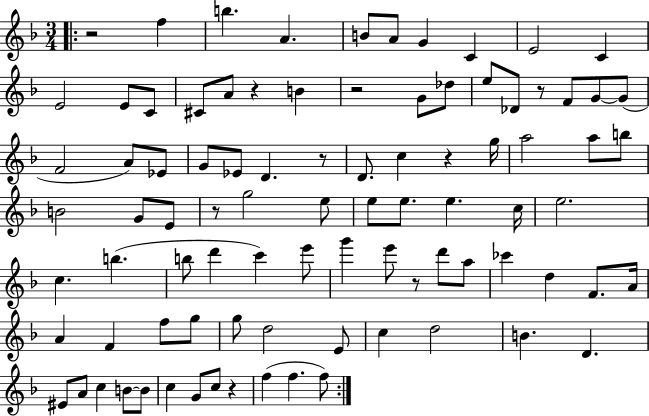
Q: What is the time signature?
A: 3/4